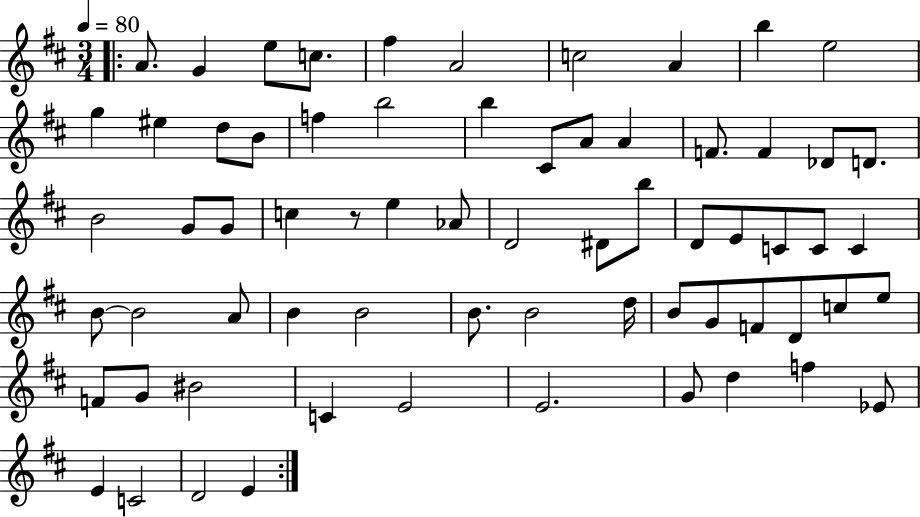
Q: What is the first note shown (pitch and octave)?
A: A4